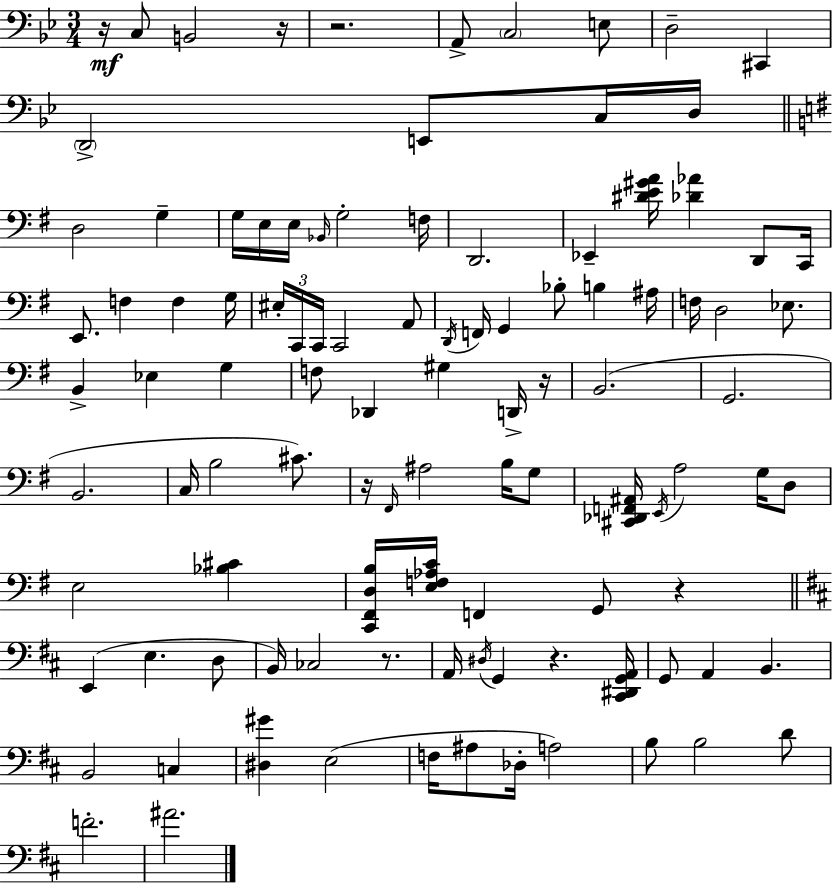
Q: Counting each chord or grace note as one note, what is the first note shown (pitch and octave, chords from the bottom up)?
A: C3